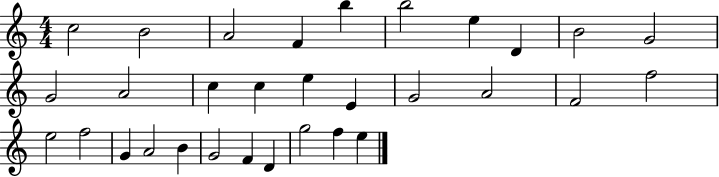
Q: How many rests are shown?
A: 0